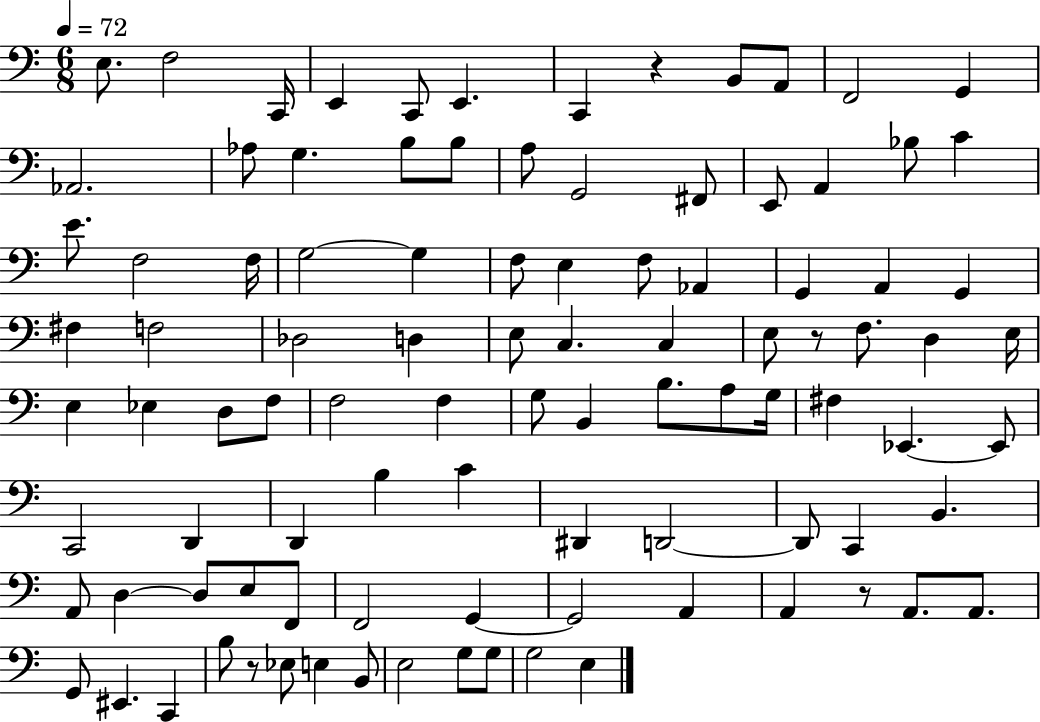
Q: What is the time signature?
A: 6/8